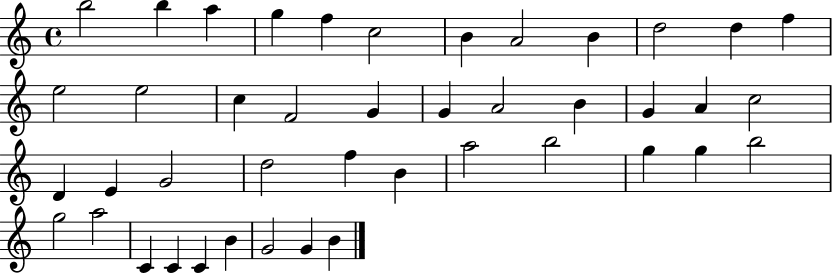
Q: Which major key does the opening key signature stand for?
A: C major